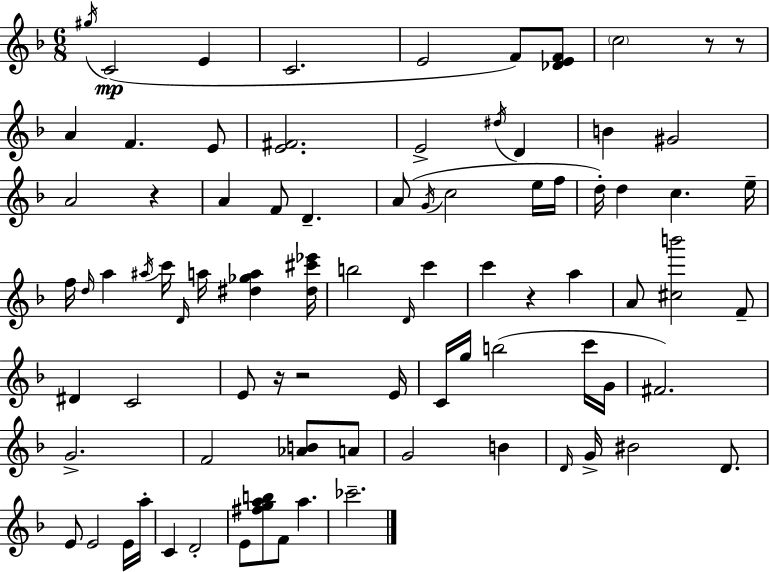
{
  \clef treble
  \numericTimeSignature
  \time 6/8
  \key d \minor
  \acciaccatura { gis''16 }(\mp c'2 e'4 | c'2. | e'2 f'8) <des' e' f'>8 | \parenthesize c''2 r8 r8 | \break a'4 f'4. e'8 | <e' fis'>2. | e'2-> \acciaccatura { dis''16 } d'4 | b'4 gis'2 | \break a'2 r4 | a'4 f'8 d'4.-- | a'8( \acciaccatura { g'16 } c''2 e''16 f''16 | d''16-.) d''4 c''4. e''16-- | \break f''16 \grace { d''16 } a''4 \acciaccatura { ais''16 } c'''16 \grace { d'16 } a''16 <dis'' ges'' a''>4 <dis'' cis''' ees'''>16 | b''2 \grace { d'16 } c'''4 | c'''4 r4 a''4 | a'8 <cis'' b'''>2 f'8-- | \break dis'4 c'2 | e'8 r16 r2 e'16 | c'16 g''16 b''2( c'''16 g'16 | fis'2.) | \break g'2.-> | f'2 <aes' b'>8 a'8 | g'2 b'4 | \grace { d'16 } g'16-> bis'2 d'8. | \break e'8 e'2 e'16 a''16-. | c'4 d'2-. | e'8 <fis'' g'' a'' b''>8 f'8 a''4. | ces'''2.-- | \break \bar "|."
}